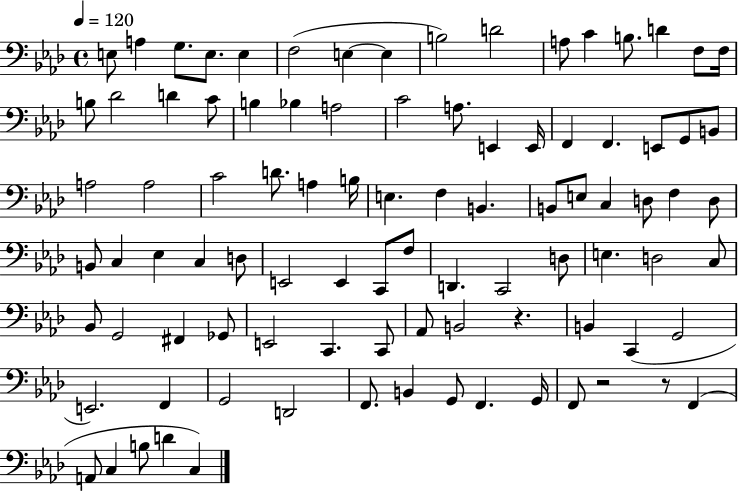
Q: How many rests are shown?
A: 3